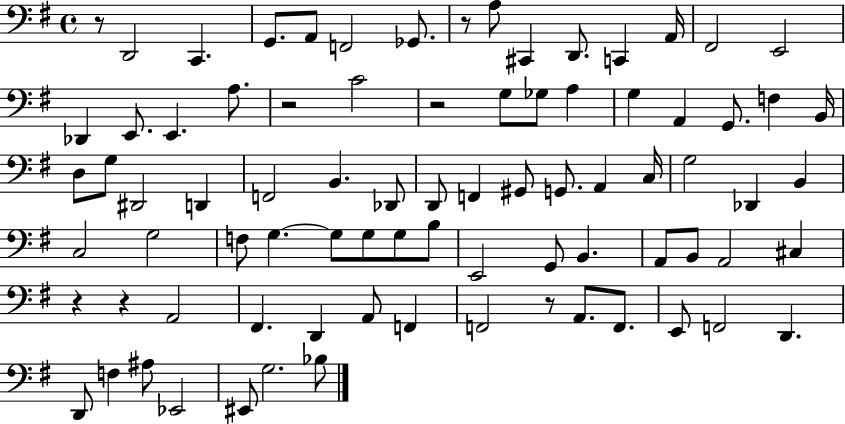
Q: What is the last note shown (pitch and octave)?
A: Bb3